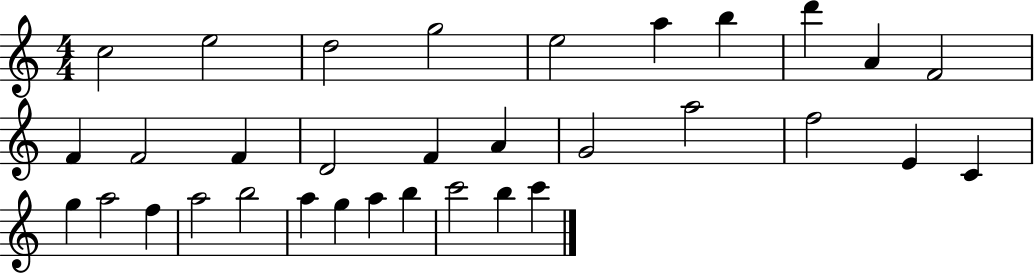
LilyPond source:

{
  \clef treble
  \numericTimeSignature
  \time 4/4
  \key c \major
  c''2 e''2 | d''2 g''2 | e''2 a''4 b''4 | d'''4 a'4 f'2 | \break f'4 f'2 f'4 | d'2 f'4 a'4 | g'2 a''2 | f''2 e'4 c'4 | \break g''4 a''2 f''4 | a''2 b''2 | a''4 g''4 a''4 b''4 | c'''2 b''4 c'''4 | \break \bar "|."
}